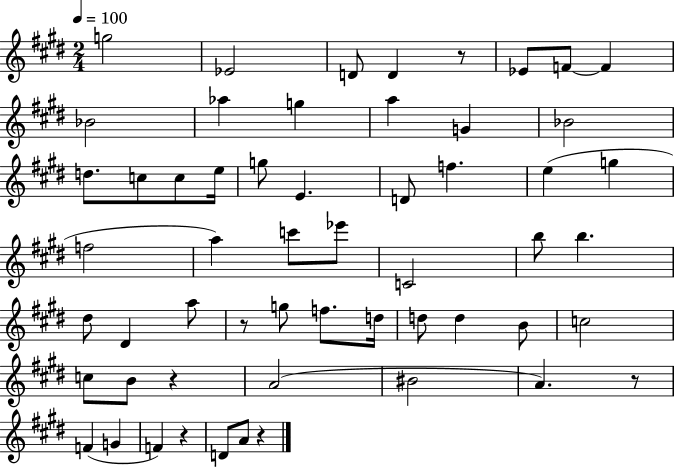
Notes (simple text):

G5/h Eb4/h D4/e D4/q R/e Eb4/e F4/e F4/q Bb4/h Ab5/q G5/q A5/q G4/q Bb4/h D5/e. C5/e C5/e E5/s G5/e E4/q. D4/e F5/q. E5/q G5/q F5/h A5/q C6/e Eb6/e C4/h B5/e B5/q. D#5/e D#4/q A5/e R/e G5/e F5/e. D5/s D5/e D5/q B4/e C5/h C5/e B4/e R/q A4/h B#4/h A4/q. R/e F4/q G4/q F4/q R/q D4/e A4/e R/q